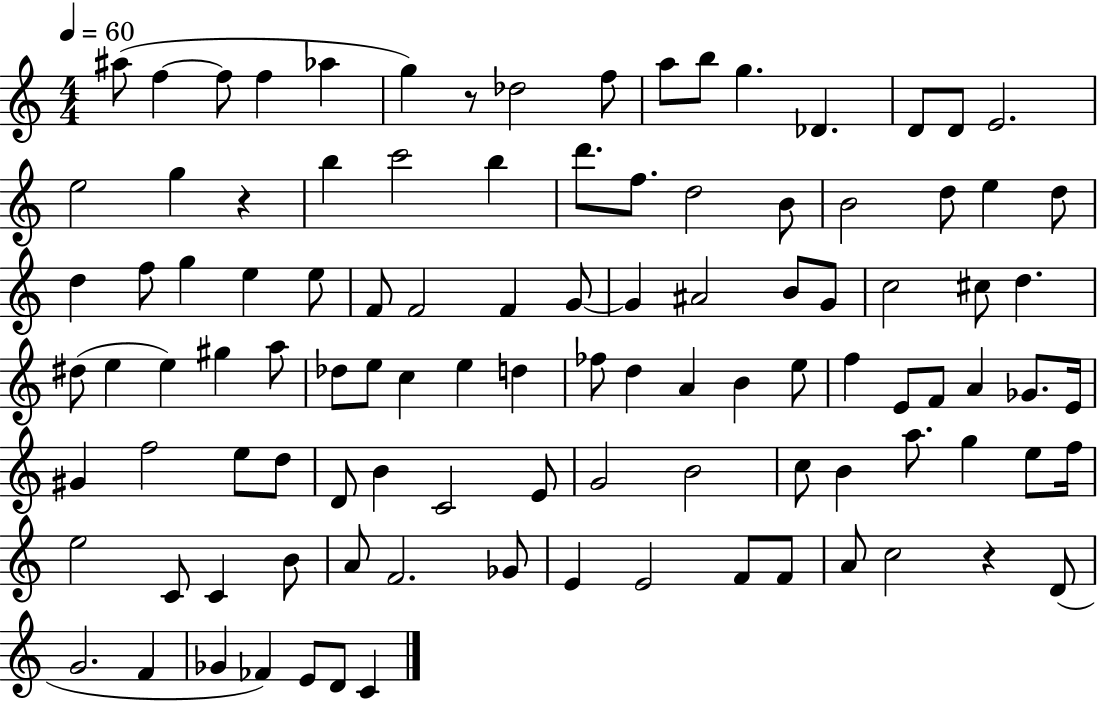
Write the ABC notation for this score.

X:1
T:
M:4/4
L:1/8
Q:1/4=60
K:C
(^a f2- f f2 _a2 | g2) z _d4 f | a b g3 _D3 | D D E6 |
e4 g2 z2 | b2 c'4 b2 | d'3/2 f3/2 d4 B | B4 d e2 d |
d2 f g2 e2 e | F F4 F2 G- | G2 ^A4 B G | c4 ^c d3 |
(^d e2 e2) ^g2 a | _d e c2 e2 =d2 | _f d2 A2 B2 e | f2 E F A2 _G3/2 E/2 |
^G2 f4 e d | D B2 C4 E | G4 B4 | c B2 a3/2 g2 e f/2 |
e4 C C2 B | A F6 _G | E2 E4 F F | A c4 z2 (D |
G6 F2 | _G2 _F2) E D C2 |]